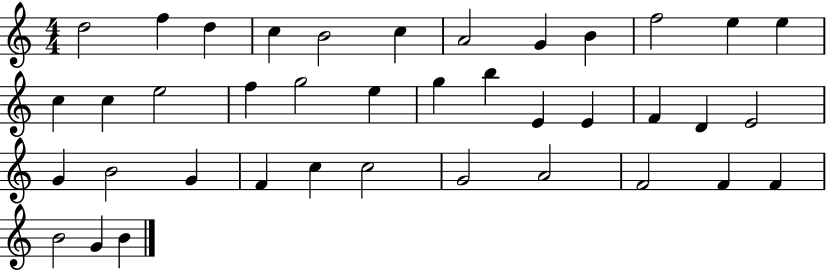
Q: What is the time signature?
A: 4/4